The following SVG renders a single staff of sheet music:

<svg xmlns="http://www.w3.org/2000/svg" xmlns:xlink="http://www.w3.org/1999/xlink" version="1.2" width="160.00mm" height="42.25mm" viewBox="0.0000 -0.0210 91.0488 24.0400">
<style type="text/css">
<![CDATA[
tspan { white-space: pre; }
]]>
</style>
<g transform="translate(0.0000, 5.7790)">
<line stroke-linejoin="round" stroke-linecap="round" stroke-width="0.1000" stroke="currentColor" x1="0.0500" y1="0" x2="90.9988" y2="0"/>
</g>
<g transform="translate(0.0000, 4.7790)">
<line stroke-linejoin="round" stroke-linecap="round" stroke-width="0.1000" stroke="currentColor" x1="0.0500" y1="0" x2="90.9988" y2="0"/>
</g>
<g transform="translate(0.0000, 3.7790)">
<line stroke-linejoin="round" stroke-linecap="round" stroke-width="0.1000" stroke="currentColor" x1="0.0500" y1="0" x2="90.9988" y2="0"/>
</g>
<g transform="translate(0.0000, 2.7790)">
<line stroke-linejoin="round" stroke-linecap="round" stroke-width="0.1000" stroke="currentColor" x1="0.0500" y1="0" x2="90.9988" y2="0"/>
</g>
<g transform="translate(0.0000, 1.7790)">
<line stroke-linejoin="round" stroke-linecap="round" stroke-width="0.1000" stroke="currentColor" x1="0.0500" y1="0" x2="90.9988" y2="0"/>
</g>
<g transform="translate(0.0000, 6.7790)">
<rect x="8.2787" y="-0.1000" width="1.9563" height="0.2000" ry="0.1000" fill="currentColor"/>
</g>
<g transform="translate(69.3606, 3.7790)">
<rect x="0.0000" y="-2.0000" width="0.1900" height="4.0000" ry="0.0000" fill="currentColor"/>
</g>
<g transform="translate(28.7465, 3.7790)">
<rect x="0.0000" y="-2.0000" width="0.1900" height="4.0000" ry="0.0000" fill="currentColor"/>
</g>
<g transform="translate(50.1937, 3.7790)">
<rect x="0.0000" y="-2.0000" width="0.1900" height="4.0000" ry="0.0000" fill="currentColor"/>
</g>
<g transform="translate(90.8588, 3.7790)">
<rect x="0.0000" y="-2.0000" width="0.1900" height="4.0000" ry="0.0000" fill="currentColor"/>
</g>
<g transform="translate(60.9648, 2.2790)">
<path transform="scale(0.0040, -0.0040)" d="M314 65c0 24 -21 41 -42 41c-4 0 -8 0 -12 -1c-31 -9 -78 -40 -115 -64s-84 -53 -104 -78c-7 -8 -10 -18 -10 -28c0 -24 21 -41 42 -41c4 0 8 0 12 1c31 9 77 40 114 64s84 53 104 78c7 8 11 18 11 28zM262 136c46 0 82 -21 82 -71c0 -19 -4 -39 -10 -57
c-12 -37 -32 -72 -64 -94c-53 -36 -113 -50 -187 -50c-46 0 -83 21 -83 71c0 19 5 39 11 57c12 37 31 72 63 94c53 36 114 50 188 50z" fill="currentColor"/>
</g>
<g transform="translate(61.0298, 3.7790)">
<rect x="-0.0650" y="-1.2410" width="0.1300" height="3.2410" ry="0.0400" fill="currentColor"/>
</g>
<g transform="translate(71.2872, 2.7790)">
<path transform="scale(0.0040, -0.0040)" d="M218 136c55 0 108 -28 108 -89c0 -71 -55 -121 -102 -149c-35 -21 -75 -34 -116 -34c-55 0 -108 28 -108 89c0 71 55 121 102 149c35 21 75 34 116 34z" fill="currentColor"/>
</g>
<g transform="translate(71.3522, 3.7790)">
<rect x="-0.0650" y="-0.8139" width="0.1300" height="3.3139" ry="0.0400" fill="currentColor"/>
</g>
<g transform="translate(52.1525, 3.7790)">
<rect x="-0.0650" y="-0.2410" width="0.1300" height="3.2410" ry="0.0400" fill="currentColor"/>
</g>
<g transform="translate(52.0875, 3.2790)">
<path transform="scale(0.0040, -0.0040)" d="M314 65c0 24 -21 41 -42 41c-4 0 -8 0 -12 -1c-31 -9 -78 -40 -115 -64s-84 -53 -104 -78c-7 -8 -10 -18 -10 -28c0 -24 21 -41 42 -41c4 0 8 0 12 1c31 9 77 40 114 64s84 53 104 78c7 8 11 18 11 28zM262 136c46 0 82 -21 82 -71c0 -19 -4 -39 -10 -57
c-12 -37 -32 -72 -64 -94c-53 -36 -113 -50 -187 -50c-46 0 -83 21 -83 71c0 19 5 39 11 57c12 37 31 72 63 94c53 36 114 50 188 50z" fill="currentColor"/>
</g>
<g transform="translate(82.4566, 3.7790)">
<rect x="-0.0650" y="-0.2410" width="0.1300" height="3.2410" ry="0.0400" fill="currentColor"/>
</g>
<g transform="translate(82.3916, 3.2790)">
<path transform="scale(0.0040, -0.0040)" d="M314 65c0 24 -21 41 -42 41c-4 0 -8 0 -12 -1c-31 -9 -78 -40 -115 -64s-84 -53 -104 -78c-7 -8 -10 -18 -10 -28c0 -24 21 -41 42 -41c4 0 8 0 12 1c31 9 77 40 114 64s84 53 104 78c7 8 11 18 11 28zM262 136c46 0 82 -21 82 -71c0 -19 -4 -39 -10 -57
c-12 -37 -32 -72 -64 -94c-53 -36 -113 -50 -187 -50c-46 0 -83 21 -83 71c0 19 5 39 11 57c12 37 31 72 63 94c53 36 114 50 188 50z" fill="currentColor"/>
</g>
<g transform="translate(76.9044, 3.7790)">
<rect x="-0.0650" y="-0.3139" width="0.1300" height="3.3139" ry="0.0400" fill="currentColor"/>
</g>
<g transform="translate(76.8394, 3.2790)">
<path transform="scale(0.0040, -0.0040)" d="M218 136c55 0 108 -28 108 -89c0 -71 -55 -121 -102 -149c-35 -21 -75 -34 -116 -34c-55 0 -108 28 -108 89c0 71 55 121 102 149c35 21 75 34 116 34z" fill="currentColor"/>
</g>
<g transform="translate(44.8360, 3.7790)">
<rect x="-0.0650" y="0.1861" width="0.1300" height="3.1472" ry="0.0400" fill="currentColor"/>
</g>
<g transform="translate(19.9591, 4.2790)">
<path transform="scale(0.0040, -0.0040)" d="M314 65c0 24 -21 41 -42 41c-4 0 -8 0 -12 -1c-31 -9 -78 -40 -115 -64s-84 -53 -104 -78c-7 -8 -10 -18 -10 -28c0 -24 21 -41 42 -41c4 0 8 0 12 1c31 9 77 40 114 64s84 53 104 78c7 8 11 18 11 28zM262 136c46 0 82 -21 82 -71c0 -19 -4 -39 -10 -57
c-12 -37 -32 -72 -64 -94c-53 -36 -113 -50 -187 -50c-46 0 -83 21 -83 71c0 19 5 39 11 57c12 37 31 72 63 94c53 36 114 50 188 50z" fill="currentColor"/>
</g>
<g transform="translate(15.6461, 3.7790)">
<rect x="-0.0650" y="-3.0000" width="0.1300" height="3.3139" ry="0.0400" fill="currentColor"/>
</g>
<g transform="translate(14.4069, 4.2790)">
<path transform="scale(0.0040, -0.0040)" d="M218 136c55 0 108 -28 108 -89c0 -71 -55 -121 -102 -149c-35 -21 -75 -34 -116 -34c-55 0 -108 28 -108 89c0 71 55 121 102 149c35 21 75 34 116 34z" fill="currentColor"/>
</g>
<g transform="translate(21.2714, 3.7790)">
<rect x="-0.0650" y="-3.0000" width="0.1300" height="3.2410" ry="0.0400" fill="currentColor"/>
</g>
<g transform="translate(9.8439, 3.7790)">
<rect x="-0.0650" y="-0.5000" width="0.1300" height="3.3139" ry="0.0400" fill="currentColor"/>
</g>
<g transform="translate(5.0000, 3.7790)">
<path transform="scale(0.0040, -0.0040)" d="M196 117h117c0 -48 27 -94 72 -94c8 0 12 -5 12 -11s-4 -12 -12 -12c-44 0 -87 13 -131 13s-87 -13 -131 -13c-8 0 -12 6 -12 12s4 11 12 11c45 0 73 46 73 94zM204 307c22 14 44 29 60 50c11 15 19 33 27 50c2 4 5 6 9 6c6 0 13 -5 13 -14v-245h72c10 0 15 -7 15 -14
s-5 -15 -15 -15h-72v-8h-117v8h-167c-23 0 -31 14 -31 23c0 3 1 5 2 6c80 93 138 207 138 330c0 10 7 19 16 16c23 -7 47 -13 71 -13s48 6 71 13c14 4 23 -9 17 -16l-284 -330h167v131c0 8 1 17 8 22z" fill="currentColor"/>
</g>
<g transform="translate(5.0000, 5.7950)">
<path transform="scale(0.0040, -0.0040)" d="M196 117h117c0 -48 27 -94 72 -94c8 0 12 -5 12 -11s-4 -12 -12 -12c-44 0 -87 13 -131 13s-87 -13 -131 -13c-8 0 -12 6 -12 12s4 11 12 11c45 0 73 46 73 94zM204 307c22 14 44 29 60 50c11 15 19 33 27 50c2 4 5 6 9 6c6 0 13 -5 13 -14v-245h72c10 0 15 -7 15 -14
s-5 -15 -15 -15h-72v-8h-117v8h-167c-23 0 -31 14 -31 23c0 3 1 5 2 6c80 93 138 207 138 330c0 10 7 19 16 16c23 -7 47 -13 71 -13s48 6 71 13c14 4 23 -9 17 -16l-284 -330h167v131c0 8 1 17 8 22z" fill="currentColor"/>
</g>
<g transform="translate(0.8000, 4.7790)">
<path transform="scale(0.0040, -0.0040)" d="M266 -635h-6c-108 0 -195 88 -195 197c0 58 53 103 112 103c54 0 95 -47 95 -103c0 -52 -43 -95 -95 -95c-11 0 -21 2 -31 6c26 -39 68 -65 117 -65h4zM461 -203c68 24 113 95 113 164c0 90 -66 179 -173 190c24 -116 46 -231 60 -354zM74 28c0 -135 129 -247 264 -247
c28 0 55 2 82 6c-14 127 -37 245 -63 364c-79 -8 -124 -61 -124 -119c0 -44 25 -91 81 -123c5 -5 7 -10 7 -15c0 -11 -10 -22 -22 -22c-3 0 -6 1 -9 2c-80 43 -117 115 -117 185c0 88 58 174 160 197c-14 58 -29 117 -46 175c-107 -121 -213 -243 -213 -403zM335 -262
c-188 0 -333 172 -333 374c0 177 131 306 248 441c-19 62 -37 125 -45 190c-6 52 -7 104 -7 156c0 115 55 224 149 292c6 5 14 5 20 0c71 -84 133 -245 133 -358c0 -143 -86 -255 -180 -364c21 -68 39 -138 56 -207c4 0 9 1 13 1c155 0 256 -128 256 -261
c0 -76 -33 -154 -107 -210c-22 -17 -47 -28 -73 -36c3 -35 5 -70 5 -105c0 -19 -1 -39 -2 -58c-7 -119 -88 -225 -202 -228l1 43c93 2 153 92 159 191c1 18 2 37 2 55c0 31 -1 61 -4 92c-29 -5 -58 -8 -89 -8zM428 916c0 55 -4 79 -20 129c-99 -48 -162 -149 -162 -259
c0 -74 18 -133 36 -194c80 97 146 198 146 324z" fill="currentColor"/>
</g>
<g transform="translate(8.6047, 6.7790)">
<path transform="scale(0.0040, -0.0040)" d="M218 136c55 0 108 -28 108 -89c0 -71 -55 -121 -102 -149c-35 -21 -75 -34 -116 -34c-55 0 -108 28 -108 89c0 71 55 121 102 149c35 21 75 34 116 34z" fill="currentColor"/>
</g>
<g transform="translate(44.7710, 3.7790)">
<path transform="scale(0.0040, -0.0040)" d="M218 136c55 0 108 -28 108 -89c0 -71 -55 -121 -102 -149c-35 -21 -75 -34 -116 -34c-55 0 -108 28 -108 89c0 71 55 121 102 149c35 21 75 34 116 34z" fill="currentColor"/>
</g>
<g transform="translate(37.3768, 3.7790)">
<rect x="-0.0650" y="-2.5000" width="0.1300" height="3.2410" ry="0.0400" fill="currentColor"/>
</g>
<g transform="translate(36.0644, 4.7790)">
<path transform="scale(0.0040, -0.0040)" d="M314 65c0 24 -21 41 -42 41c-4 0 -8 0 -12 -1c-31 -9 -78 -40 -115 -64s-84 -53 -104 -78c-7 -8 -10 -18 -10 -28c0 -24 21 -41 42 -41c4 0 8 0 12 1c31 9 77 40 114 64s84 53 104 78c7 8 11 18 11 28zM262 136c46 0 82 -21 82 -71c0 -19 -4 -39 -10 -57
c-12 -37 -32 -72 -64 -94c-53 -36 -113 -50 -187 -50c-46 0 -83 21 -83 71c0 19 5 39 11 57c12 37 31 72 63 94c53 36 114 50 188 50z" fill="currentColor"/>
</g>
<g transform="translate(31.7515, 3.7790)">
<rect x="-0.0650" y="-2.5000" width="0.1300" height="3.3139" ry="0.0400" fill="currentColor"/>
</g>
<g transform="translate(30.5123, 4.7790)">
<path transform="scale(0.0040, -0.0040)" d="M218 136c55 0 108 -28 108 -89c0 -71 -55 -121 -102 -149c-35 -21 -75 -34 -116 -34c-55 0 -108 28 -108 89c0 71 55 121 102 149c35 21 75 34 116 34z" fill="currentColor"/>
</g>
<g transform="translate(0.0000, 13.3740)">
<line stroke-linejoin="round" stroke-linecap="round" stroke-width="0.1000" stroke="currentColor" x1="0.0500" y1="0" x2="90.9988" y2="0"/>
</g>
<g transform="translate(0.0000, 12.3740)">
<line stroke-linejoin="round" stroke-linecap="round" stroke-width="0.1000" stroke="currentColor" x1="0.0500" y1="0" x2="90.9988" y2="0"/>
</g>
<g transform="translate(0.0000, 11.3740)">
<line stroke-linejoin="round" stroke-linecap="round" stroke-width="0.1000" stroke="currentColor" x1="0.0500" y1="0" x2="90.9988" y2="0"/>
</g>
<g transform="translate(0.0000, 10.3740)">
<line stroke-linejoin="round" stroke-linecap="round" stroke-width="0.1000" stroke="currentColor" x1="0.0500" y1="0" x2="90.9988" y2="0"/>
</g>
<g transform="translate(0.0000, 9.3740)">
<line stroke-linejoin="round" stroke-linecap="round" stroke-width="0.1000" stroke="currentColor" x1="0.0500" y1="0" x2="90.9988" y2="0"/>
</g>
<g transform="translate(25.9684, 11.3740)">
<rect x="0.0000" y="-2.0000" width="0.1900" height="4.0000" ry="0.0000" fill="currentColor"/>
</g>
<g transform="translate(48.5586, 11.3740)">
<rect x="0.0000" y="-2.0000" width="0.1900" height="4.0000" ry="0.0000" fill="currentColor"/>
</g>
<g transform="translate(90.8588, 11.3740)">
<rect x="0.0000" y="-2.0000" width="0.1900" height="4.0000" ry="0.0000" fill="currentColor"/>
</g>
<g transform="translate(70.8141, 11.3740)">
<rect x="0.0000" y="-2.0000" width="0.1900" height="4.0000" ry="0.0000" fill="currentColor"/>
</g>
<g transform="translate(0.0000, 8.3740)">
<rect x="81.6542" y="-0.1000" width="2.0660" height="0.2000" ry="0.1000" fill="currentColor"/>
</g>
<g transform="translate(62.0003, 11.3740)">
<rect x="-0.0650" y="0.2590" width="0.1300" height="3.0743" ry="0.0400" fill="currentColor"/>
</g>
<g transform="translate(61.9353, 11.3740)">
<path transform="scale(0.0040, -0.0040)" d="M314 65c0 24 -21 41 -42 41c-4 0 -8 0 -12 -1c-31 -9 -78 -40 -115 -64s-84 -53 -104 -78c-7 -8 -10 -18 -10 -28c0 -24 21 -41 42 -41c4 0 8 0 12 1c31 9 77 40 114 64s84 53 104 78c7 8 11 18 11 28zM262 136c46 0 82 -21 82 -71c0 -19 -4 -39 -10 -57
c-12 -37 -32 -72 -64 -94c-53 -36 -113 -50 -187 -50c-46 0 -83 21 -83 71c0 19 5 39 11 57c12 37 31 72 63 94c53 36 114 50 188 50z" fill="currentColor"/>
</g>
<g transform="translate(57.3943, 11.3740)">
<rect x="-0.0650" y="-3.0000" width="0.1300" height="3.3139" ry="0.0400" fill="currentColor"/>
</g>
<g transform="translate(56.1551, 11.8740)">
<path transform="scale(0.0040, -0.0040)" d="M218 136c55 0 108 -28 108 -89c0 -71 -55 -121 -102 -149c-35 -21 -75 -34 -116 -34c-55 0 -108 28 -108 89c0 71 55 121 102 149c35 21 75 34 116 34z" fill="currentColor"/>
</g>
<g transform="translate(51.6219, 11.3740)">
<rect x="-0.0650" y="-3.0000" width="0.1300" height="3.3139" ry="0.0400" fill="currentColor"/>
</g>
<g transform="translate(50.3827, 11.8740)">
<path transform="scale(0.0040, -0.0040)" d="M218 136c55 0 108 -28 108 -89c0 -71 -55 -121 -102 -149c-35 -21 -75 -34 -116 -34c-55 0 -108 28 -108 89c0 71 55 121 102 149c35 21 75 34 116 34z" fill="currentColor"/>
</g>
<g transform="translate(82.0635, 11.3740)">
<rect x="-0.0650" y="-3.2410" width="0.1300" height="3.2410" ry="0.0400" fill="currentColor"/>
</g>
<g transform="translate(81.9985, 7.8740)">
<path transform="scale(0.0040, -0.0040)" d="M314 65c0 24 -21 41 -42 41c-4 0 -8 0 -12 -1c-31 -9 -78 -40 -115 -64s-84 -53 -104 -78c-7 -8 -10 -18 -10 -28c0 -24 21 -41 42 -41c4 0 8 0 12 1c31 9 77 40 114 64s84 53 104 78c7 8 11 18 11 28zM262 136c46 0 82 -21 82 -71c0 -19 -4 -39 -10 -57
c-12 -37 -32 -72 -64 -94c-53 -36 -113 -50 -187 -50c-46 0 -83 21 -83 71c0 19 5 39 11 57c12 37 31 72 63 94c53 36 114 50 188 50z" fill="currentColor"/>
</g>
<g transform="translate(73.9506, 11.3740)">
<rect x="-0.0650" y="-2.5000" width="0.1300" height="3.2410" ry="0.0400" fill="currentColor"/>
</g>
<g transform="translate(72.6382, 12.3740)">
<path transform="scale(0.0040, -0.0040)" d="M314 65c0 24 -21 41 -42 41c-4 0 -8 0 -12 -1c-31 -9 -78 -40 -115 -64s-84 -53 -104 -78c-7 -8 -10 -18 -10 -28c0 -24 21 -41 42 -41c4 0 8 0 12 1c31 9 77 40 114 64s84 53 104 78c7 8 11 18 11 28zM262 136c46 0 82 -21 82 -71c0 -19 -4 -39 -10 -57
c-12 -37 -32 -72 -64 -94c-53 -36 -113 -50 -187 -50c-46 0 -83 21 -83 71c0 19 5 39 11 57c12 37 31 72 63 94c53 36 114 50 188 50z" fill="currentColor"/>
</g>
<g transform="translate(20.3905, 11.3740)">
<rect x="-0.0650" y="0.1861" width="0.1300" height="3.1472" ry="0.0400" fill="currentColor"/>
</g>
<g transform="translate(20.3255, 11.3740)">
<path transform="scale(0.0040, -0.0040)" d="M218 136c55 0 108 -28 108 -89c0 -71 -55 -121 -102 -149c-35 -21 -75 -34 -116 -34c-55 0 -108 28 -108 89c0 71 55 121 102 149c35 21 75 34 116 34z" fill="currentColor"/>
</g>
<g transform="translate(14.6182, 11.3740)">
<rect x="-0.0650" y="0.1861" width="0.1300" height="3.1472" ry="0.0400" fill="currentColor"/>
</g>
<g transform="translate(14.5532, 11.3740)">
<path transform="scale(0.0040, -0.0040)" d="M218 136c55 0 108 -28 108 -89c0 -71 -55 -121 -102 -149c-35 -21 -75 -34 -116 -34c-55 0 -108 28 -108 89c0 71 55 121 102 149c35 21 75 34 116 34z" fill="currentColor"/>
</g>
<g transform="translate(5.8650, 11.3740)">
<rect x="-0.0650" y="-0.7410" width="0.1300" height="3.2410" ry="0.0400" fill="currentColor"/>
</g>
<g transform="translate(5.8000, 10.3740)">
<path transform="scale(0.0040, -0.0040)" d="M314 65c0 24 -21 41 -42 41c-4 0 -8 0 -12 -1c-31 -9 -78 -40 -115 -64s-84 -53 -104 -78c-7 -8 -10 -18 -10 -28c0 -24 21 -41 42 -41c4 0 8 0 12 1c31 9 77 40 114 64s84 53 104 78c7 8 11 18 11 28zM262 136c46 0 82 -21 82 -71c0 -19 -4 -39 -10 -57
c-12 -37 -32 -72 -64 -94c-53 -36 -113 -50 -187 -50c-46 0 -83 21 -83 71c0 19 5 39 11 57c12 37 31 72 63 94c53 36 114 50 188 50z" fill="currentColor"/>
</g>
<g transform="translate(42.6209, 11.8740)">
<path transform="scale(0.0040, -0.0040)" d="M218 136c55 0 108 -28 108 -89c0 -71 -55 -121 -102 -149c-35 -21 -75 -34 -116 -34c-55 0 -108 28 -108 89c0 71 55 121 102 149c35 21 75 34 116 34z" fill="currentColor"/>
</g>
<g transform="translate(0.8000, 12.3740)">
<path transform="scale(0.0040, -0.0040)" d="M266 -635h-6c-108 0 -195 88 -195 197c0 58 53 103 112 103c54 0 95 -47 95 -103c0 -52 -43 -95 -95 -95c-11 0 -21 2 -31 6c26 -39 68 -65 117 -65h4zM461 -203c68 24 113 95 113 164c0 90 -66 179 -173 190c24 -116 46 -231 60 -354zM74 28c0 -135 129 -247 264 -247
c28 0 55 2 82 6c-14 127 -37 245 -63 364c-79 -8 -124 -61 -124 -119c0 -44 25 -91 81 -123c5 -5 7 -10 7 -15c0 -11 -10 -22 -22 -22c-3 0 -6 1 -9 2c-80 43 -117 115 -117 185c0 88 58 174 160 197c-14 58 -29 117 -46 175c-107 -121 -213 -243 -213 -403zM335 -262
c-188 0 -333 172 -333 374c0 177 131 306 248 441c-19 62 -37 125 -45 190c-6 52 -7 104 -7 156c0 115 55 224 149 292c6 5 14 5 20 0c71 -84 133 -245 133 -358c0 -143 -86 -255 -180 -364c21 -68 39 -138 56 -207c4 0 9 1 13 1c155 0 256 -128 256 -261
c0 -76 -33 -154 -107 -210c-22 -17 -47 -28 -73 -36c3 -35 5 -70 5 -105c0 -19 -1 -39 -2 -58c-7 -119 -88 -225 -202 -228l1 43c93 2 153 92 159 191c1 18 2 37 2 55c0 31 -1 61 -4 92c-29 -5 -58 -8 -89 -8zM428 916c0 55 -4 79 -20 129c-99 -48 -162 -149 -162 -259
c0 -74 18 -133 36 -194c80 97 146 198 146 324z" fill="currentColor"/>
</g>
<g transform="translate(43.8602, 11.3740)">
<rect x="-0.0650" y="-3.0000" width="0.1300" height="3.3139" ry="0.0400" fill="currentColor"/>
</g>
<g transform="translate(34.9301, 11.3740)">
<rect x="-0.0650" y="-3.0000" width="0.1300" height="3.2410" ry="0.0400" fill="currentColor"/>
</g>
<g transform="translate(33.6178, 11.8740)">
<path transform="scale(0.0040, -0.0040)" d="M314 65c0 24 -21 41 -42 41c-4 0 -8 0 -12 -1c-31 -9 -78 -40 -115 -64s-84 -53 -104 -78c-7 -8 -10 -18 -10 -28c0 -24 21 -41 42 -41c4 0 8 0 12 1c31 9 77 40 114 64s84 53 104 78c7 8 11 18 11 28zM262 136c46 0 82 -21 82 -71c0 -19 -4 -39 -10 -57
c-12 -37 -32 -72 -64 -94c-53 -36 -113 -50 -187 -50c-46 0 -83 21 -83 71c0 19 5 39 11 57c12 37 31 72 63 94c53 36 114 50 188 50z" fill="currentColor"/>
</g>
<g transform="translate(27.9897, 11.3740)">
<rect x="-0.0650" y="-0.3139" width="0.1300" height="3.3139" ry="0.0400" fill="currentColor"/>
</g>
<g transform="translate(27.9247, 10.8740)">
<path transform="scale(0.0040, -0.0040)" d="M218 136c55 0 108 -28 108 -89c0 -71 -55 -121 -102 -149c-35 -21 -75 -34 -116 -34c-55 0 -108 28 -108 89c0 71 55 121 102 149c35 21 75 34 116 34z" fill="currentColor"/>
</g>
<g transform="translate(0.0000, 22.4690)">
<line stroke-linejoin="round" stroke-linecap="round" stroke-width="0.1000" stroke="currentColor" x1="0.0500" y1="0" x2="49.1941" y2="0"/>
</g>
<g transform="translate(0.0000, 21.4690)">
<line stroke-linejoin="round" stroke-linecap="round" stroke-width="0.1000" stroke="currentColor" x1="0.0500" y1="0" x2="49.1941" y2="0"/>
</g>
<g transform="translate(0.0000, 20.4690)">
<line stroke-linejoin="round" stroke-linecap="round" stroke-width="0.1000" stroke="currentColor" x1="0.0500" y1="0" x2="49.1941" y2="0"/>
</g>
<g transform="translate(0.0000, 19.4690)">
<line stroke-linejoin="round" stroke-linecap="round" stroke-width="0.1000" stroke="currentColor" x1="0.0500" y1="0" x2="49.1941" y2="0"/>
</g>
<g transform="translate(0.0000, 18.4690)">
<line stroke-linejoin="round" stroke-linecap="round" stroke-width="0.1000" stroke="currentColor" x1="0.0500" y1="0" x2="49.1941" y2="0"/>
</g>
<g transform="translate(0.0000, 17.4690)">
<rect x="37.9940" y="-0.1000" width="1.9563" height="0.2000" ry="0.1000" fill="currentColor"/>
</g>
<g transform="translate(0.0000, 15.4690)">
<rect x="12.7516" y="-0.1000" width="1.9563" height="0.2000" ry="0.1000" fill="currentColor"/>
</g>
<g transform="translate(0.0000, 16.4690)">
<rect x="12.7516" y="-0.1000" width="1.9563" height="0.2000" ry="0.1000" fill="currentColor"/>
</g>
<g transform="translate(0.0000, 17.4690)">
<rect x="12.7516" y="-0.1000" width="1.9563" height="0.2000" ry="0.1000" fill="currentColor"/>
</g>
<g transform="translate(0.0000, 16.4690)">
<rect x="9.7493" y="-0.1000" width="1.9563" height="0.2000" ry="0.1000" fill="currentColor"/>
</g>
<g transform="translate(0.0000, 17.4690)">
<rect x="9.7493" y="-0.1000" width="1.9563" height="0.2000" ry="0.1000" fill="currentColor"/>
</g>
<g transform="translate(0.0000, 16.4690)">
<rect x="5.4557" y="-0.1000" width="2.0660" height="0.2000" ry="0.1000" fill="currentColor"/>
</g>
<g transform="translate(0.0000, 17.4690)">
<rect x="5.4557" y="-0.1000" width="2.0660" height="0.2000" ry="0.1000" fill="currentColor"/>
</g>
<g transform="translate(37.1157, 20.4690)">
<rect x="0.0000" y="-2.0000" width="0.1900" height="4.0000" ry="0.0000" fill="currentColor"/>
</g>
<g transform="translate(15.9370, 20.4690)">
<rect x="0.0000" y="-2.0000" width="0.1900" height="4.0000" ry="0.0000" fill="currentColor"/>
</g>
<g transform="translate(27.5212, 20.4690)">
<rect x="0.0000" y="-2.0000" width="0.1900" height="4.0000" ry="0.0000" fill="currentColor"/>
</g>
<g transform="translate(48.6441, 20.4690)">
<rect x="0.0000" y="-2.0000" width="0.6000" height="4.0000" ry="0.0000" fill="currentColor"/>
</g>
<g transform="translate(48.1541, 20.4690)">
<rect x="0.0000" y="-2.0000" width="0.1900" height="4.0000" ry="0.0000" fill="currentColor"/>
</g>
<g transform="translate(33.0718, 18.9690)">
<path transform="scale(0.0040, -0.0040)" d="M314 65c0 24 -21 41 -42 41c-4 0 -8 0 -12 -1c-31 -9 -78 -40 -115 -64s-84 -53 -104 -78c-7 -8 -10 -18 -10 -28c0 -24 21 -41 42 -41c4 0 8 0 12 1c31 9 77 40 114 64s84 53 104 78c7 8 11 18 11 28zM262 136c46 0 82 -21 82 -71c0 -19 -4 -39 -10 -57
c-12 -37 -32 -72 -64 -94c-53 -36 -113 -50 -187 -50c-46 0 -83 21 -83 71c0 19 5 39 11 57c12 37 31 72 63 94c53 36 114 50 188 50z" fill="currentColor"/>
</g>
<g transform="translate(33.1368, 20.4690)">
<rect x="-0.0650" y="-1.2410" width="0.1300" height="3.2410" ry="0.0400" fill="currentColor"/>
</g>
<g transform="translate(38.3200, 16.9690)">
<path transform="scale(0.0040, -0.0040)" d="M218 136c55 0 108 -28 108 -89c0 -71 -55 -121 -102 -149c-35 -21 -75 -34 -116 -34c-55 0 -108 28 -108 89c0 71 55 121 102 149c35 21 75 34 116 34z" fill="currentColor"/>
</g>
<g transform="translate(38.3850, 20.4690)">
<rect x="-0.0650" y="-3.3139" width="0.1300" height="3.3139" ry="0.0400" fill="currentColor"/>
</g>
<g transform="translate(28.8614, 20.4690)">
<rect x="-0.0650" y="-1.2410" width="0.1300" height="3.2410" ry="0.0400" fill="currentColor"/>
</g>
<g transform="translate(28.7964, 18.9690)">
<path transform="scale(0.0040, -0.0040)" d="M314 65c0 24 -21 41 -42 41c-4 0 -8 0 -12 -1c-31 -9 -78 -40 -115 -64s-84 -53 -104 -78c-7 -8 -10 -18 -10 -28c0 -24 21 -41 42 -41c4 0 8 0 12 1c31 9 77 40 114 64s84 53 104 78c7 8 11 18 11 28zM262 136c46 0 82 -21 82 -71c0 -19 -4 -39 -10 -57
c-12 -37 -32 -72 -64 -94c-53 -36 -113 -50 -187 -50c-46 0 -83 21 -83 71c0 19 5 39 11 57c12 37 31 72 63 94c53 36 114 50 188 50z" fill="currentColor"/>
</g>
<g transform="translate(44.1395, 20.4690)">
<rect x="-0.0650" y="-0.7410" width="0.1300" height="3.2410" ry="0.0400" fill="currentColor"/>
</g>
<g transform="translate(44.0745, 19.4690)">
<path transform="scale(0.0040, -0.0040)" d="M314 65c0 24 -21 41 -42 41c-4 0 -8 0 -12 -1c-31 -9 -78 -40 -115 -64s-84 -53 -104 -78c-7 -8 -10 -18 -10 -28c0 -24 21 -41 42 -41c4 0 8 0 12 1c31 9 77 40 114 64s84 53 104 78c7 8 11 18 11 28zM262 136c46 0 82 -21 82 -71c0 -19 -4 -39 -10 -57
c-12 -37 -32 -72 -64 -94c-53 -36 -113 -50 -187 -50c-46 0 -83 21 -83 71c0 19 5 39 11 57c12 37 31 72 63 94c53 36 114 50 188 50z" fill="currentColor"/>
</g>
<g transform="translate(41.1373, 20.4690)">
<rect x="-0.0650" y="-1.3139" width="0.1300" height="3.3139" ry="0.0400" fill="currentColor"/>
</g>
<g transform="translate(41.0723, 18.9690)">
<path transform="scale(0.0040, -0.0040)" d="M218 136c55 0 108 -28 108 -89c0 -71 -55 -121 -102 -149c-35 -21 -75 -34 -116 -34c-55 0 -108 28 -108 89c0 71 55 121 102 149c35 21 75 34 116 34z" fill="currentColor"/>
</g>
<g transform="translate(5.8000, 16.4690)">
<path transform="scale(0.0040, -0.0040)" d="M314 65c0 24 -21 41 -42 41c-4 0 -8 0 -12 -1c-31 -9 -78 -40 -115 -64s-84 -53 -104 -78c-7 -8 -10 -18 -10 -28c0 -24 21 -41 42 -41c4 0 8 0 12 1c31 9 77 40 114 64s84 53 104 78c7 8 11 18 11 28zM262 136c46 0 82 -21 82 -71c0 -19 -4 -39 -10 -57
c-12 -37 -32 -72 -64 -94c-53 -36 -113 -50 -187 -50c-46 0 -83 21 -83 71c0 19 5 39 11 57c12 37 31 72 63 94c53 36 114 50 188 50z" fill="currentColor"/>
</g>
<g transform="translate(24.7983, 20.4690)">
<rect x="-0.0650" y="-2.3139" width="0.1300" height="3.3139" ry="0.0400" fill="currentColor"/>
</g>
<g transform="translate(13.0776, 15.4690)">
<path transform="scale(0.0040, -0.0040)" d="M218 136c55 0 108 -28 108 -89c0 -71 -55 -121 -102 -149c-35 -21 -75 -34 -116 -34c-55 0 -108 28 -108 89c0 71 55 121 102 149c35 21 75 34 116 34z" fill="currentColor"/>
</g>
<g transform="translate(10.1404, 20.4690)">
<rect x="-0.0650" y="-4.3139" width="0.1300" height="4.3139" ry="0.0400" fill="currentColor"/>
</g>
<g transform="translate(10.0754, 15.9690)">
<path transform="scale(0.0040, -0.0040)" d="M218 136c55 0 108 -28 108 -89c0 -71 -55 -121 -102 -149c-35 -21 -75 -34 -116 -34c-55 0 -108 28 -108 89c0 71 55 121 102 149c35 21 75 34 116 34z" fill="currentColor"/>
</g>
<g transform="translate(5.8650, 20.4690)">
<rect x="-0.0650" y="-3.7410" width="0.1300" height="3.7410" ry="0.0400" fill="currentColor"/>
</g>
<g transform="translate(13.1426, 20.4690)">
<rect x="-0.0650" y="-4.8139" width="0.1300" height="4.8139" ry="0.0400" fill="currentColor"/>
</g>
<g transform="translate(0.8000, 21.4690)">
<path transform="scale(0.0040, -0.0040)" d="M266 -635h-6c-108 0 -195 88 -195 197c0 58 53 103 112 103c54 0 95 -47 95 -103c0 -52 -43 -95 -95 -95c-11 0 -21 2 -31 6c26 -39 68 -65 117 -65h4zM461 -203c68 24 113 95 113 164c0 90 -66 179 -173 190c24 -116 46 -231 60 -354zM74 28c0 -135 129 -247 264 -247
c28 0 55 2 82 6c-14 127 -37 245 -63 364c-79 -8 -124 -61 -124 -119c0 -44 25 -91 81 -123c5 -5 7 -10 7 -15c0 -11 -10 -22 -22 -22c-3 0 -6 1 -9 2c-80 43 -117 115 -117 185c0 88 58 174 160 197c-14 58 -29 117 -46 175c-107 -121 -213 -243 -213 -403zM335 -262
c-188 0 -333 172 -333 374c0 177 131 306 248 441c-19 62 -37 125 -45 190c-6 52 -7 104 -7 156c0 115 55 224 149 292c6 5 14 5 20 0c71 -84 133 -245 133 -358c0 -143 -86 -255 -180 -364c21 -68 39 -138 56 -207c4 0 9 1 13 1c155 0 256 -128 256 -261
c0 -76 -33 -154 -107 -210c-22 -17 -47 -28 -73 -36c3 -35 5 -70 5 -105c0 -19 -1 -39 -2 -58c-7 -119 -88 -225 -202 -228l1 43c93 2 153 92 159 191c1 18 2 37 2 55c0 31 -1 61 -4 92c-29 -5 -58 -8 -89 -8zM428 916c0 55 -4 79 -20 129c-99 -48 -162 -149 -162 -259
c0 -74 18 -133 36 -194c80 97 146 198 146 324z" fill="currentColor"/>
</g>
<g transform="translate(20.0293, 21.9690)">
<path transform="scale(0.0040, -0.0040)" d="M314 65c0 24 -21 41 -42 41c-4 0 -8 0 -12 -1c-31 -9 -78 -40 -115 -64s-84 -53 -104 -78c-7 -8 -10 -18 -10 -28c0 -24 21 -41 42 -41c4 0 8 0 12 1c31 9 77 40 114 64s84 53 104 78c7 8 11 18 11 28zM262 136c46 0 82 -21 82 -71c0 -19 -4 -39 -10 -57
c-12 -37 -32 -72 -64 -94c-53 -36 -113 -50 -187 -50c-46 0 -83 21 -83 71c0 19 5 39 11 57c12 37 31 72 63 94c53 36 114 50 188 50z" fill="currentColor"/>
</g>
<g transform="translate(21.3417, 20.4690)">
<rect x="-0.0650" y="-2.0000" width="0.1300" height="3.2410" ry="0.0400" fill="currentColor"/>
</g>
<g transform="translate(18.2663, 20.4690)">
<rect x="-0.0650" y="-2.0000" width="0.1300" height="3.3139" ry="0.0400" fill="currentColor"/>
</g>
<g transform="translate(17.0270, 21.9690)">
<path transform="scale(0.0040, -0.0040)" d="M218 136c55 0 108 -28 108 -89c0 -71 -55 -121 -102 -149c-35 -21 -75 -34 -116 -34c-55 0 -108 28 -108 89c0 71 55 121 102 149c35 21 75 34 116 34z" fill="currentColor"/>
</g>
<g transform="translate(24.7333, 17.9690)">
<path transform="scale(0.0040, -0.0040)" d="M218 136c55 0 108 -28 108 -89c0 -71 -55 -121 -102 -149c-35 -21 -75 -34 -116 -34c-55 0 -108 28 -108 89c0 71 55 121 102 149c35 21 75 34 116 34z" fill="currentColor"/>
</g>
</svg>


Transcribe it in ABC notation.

X:1
T:
M:4/4
L:1/8
K:C
C2 A2 A4 | G2 G4 B2 | c4 e4 | d2 c2 c4 |
d4 B2 B2 | c2 A4 A2 | A2 A2 B4 | G4 b4 |
c'4 d'2 e'2 | F2 F4 g2 | e4 e4 | b2 e2 d4 |]